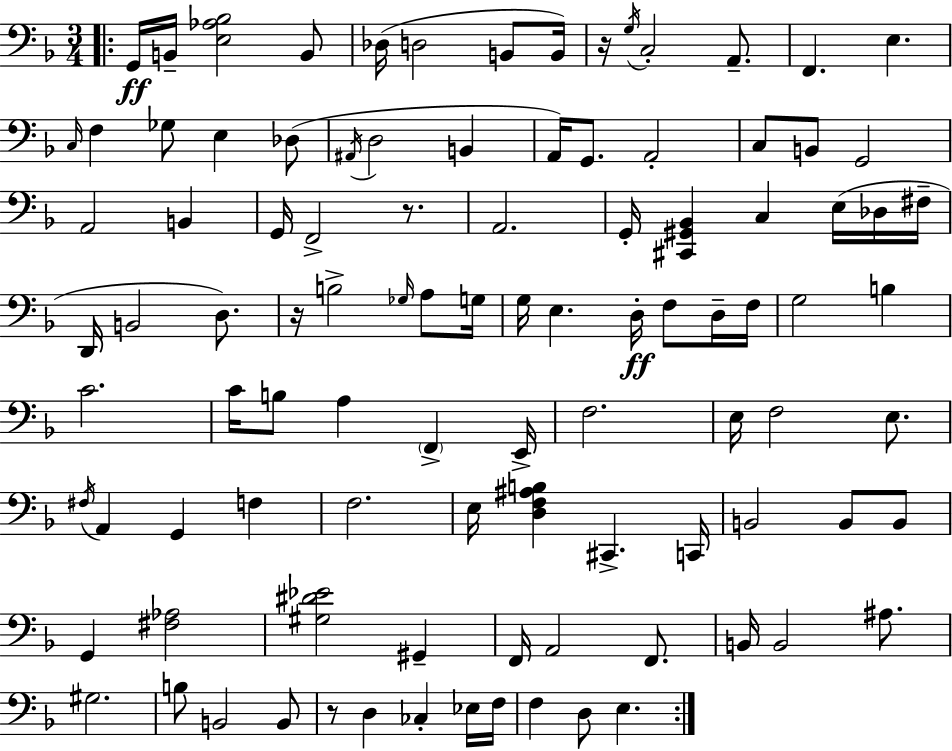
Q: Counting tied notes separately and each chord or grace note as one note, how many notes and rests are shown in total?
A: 100